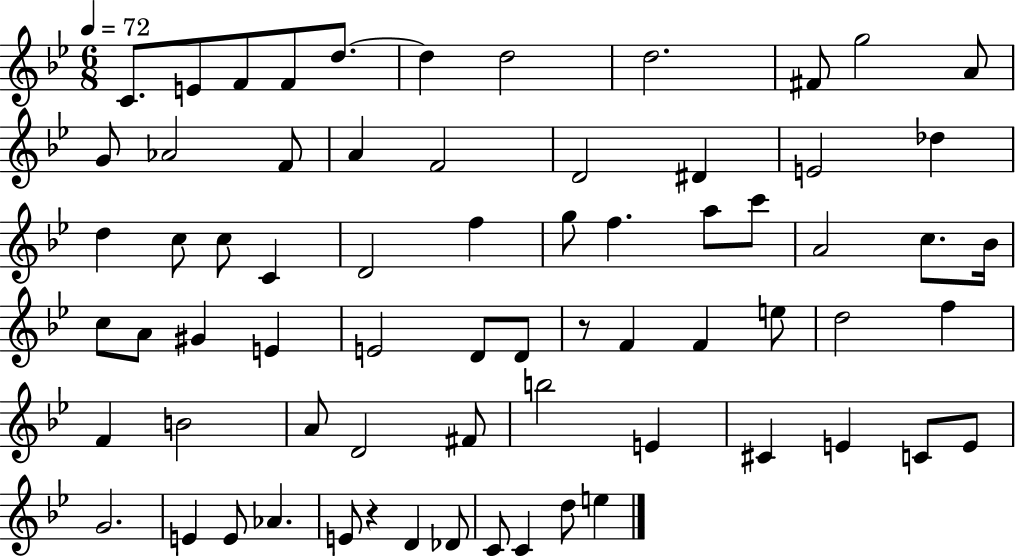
X:1
T:
M:6/8
L:1/8
Q:1/4=72
K:Bb
C3/2 =E F F d3/2- | d2 d4 | d6 | ^F g4 A |
G _A4 F | A2 F4 | D4 ^D2 | =E4 _d2 |
d2 c c C2 | D4 f2 | g f3 a c' | A4 c3/2 B/2 |
c A ^G2 =E2 | =E4 D D | z F2 F2 =e | d4 f2 |
F2 =B4 | A D4 ^F | =b4 =E2 | ^C2 =E2 =C =E |
G6 | =E2 =E _A3 | =E z2 D2 _D | C C2 d =e2 |]